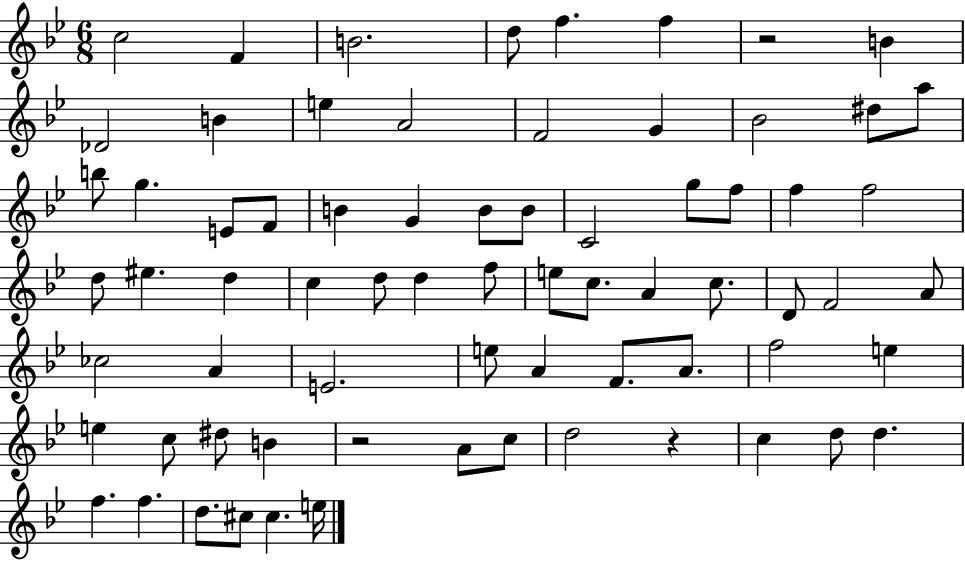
C5/h F4/q B4/h. D5/e F5/q. F5/q R/h B4/q Db4/h B4/q E5/q A4/h F4/h G4/q Bb4/h D#5/e A5/e B5/e G5/q. E4/e F4/e B4/q G4/q B4/e B4/e C4/h G5/e F5/e F5/q F5/h D5/e E#5/q. D5/q C5/q D5/e D5/q F5/e E5/e C5/e. A4/q C5/e. D4/e F4/h A4/e Cb5/h A4/q E4/h. E5/e A4/q F4/e. A4/e. F5/h E5/q E5/q C5/e D#5/e B4/q R/h A4/e C5/e D5/h R/q C5/q D5/e D5/q. F5/q. F5/q. D5/e. C#5/e C#5/q. E5/s